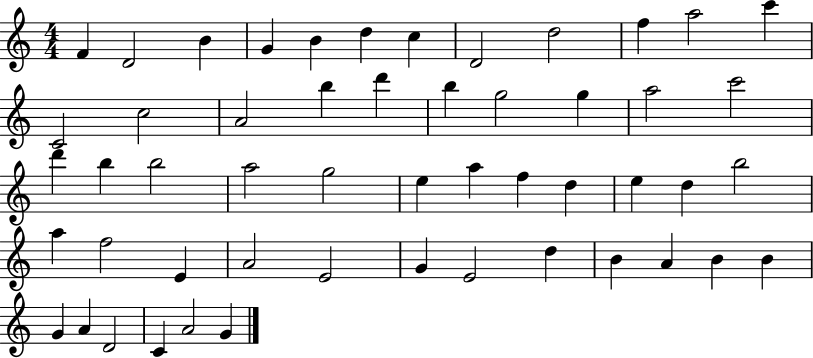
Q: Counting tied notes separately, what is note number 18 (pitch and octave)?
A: B5